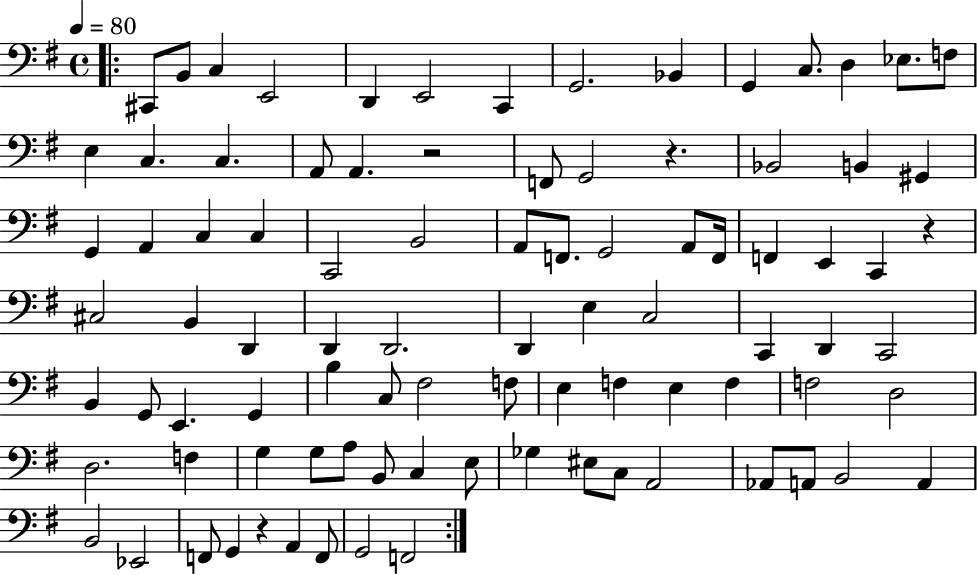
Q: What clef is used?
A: bass